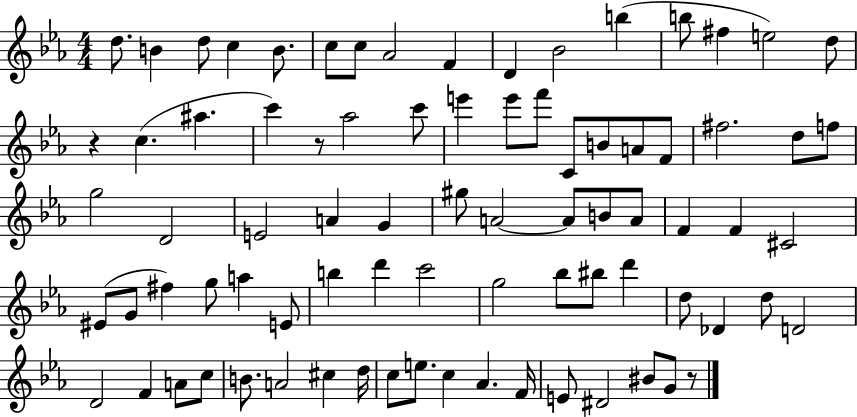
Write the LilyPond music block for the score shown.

{
  \clef treble
  \numericTimeSignature
  \time 4/4
  \key ees \major
  d''8. b'4 d''8 c''4 b'8. | c''8 c''8 aes'2 f'4 | d'4 bes'2 b''4( | b''8 fis''4 e''2) d''8 | \break r4 c''4.( ais''4. | c'''4) r8 aes''2 c'''8 | e'''4 e'''8 f'''8 c'8 b'8 a'8 f'8 | fis''2. d''8 f''8 | \break g''2 d'2 | e'2 a'4 g'4 | gis''8 a'2~ a'8 b'8 a'8 | f'4 f'4 cis'2 | \break eis'8( g'8 fis''4) g''8 a''4 e'8 | b''4 d'''4 c'''2 | g''2 bes''8 bis''8 d'''4 | d''8 des'4 d''8 d'2 | \break d'2 f'4 a'8 c''8 | b'8. a'2 cis''4 d''16 | c''8 e''8. c''4 aes'4. f'16 | e'8 dis'2 bis'8 g'8 r8 | \break \bar "|."
}